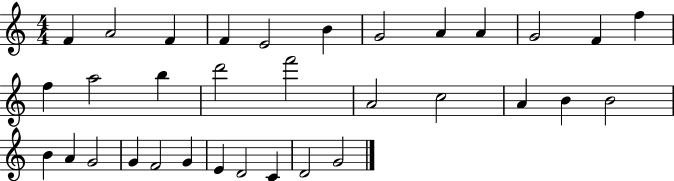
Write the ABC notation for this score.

X:1
T:
M:4/4
L:1/8
K:C
F2 A4 F2 | F2 E4 B2 | G4 A2 A2 | G4 F2 f2 |
f2 a4 b2 | d'4 f'4 | A4 c4 | A2 B2 B4 |
B2 A2 G4 | G2 F4 G2 | E2 D4 C2 | D4 G4 |]